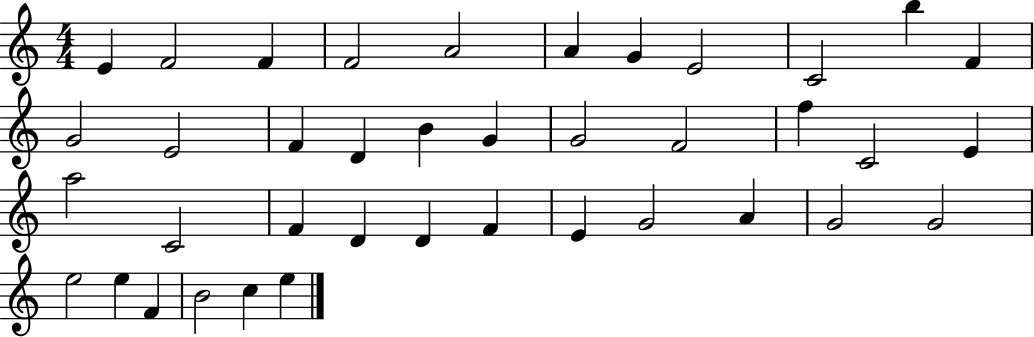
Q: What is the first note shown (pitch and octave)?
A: E4